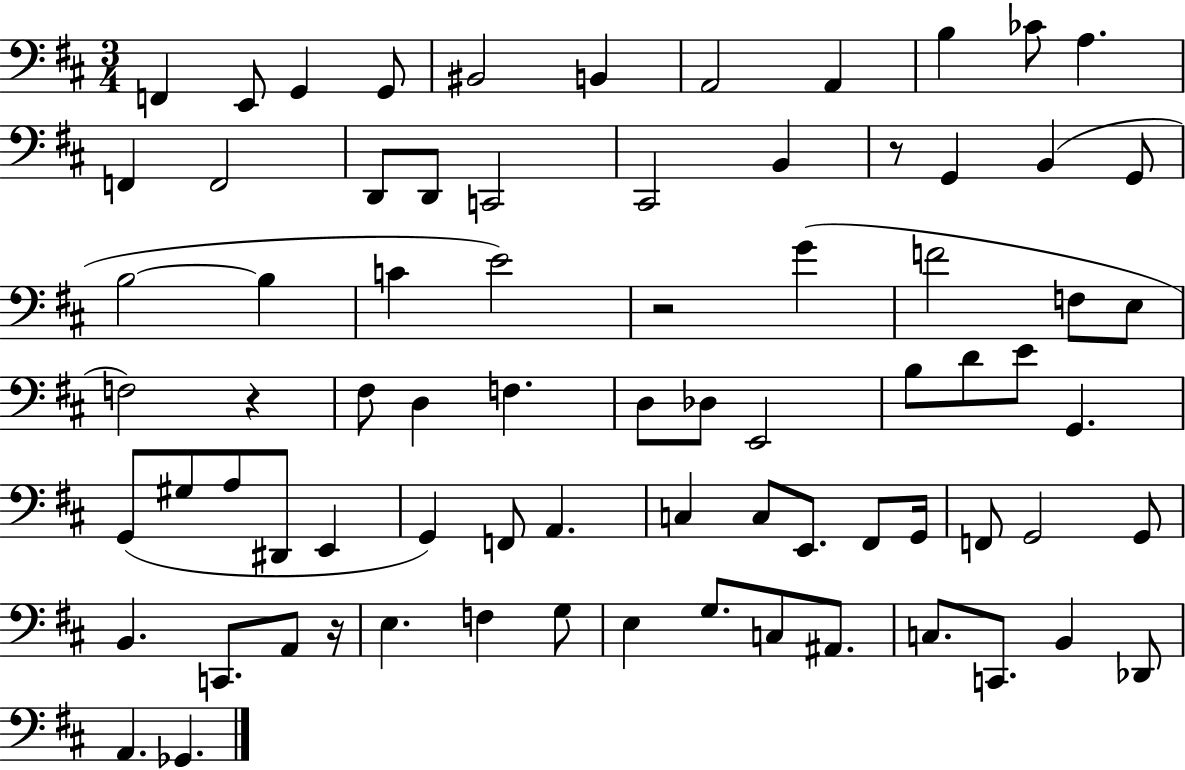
{
  \clef bass
  \numericTimeSignature
  \time 3/4
  \key d \major
  f,4 e,8 g,4 g,8 | bis,2 b,4 | a,2 a,4 | b4 ces'8 a4. | \break f,4 f,2 | d,8 d,8 c,2 | cis,2 b,4 | r8 g,4 b,4( g,8 | \break b2~ b4 | c'4 e'2) | r2 g'4( | f'2 f8 e8 | \break f2) r4 | fis8 d4 f4. | d8 des8 e,2 | b8 d'8 e'8 g,4. | \break g,8( gis8 a8 dis,8 e,4 | g,4) f,8 a,4. | c4 c8 e,8. fis,8 g,16 | f,8 g,2 g,8 | \break b,4. c,8. a,8 r16 | e4. f4 g8 | e4 g8. c8 ais,8. | c8. c,8. b,4 des,8 | \break a,4. ges,4. | \bar "|."
}